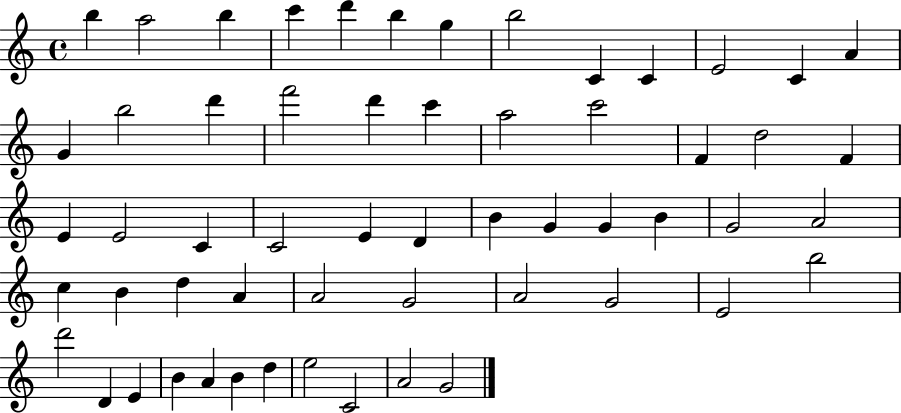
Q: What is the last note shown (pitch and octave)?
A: G4